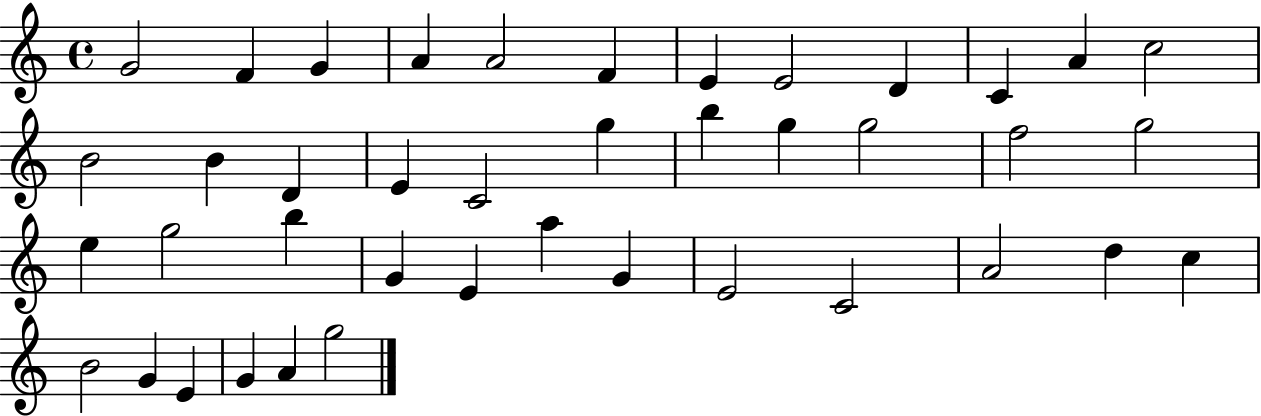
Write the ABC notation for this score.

X:1
T:
M:C
L:1/8
K:C
G4 F2 G2 | A2 A4 F2 | E2 E4 D2 | C2 A2 c4 |
B4 B2 D2 | E2 C4 g2 | b2 g2 g4 | f4 g4 |
e2 g4 b2 | G2 E2 a2 G2 | E4 C4 | A4 d2 c2 |
B4 G2 E2 | G2 A2 g4 |]